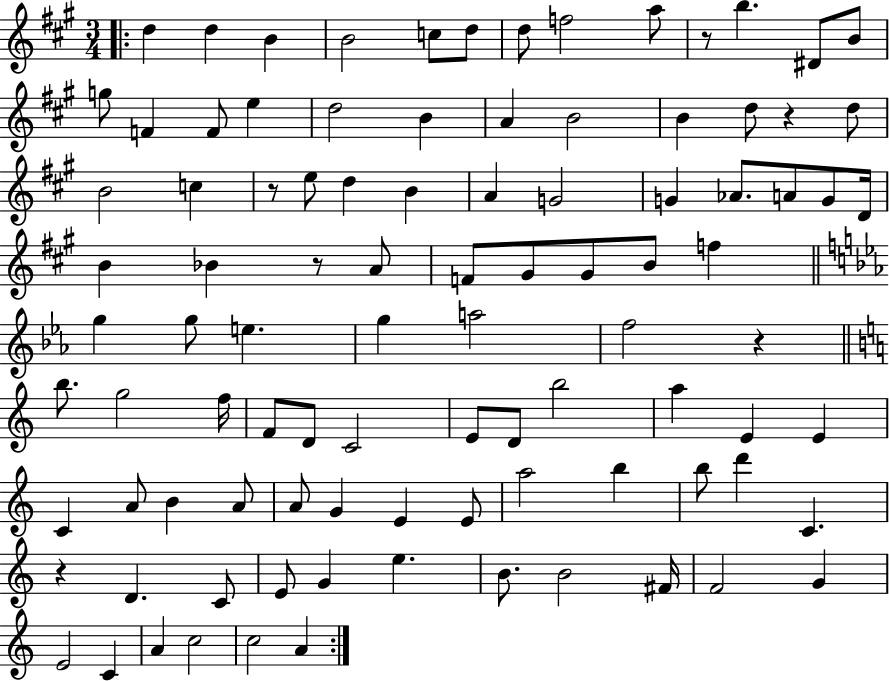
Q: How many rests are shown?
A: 6